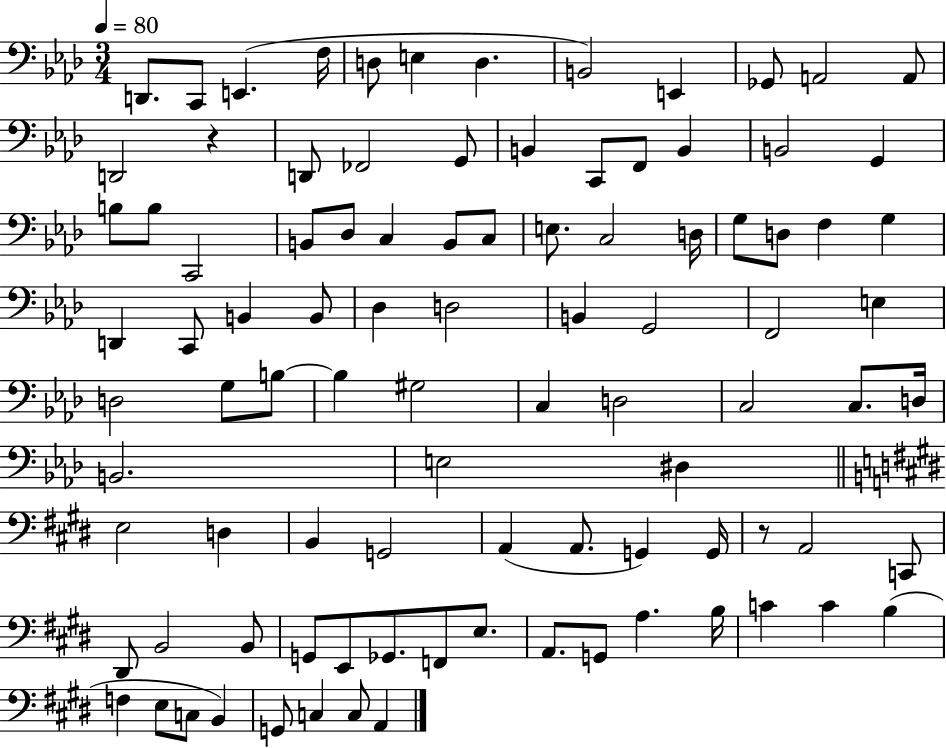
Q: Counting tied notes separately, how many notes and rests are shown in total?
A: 95